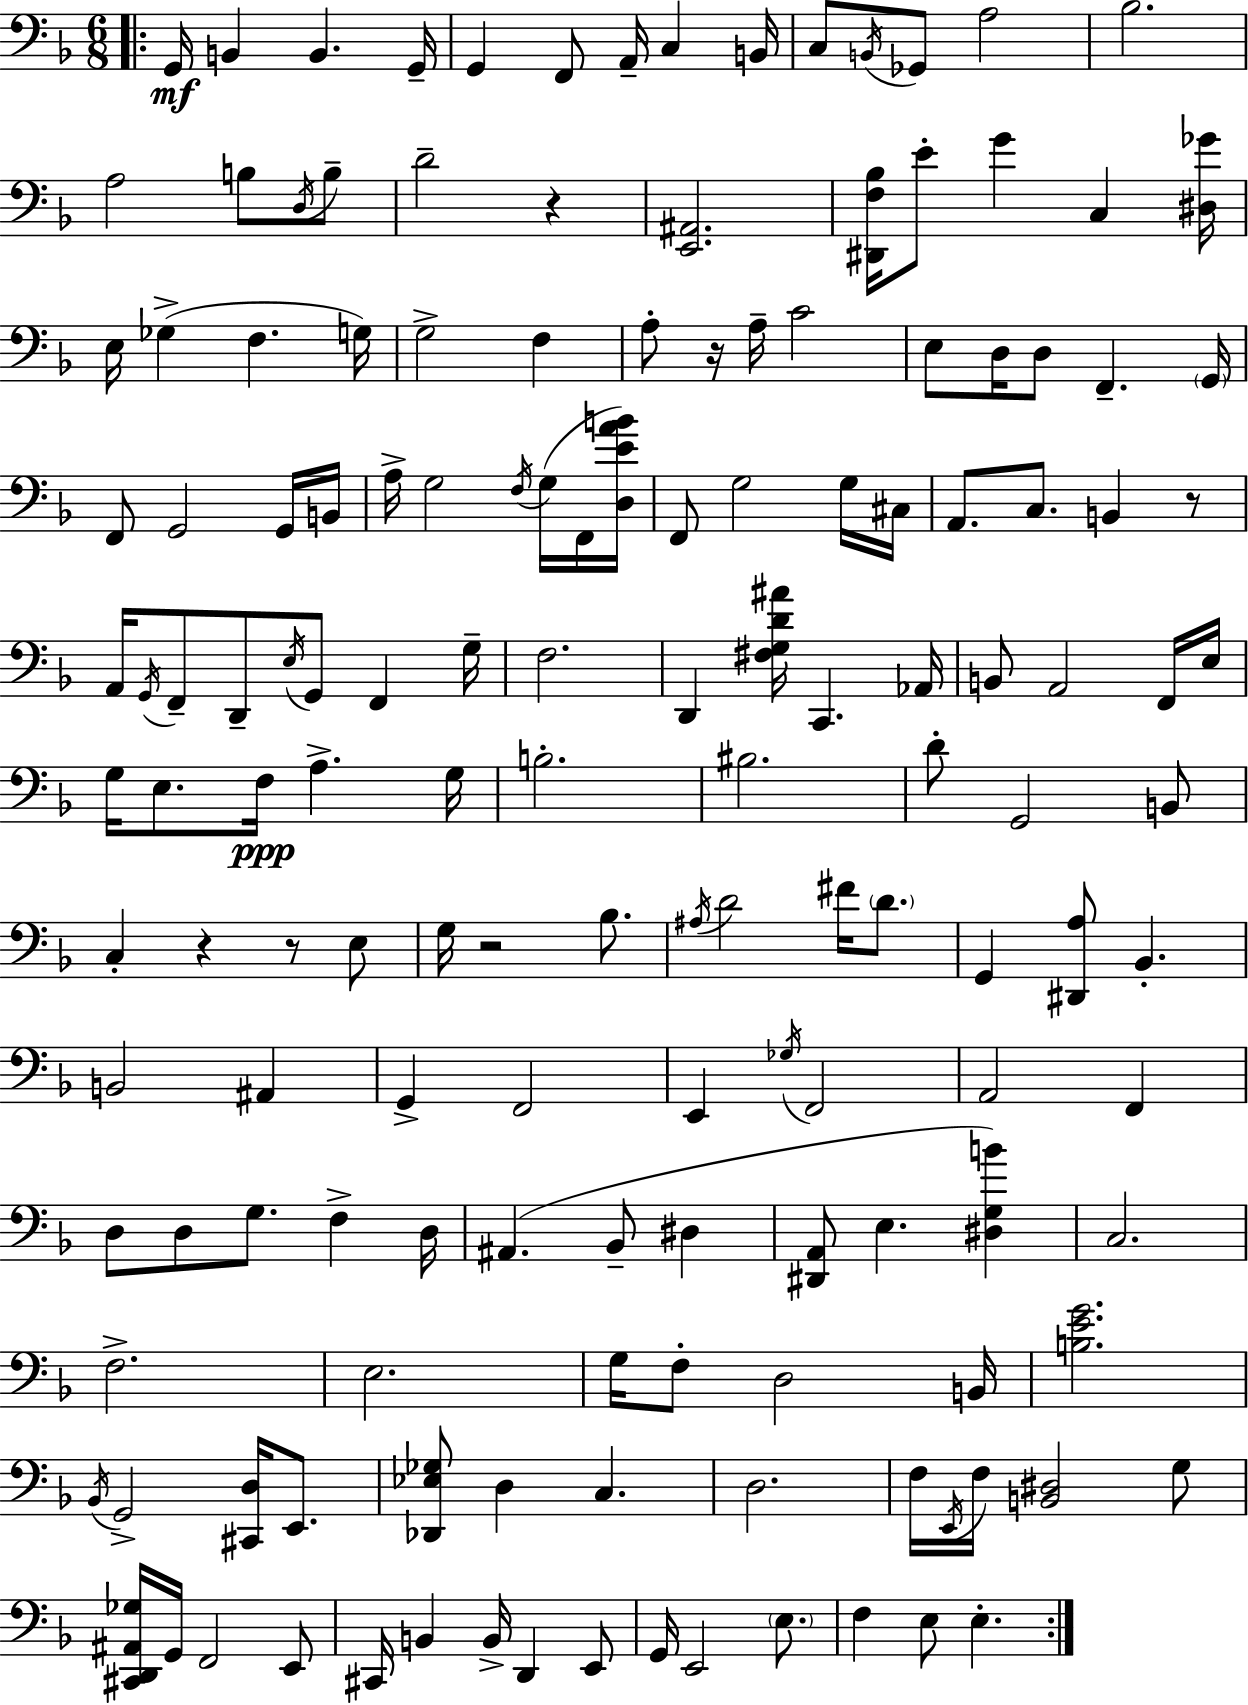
G2/s B2/q B2/q. G2/s G2/q F2/e A2/s C3/q B2/s C3/e {B2/s} Gb2/e A3/h Bb3/h. A3/h B3/e {D3/s} B3/e D4/h R/q [E2,A#2]/h. [D#2,F3,Bb3]/s E4/e G4/q C3/q [D#3,Gb4]/s E3/s Gb3/q F3/q. G3/s G3/h F3/q A3/e R/s A3/s C4/h E3/e D3/s D3/e F2/q. G2/s F2/e G2/h G2/s B2/s A3/s G3/h {F3/s} G3/s F2/s [D3,E4,A4,B4]/s F2/e G3/h G3/s C#3/s A2/e. C3/e. B2/q R/e A2/s {G2/s} F2/e D2/e {E3/s} G2/e F2/q G3/s F3/h. D2/q [F#3,G3,D4,A#4]/s C2/q. Ab2/s B2/e A2/h F2/s E3/s G3/s E3/e. F3/s A3/q. G3/s B3/h. B#3/h. D4/e G2/h B2/e C3/q R/q R/e E3/e G3/s R/h Bb3/e. {A#3/s} D4/h F#4/s D4/e. G2/q [D#2,A3]/e Bb2/q. B2/h A#2/q G2/q F2/h E2/q {Gb3/s} F2/h A2/h F2/q D3/e D3/e G3/e. F3/q D3/s A#2/q. Bb2/e D#3/q [D#2,A2]/e E3/q. [D#3,G3,B4]/q C3/h. F3/h. E3/h. G3/s F3/e D3/h B2/s [B3,E4,G4]/h. {Bb2/s} G2/h [C#2,D3]/s E2/e. [Db2,Eb3,Gb3]/e D3/q C3/q. D3/h. F3/s {E2/s} F3/s [B2,D#3]/h G3/e [C#2,D2,A#2,Gb3]/s G2/s F2/h E2/e C#2/s B2/q B2/s D2/q E2/e G2/s E2/h E3/e. F3/q E3/e E3/q.